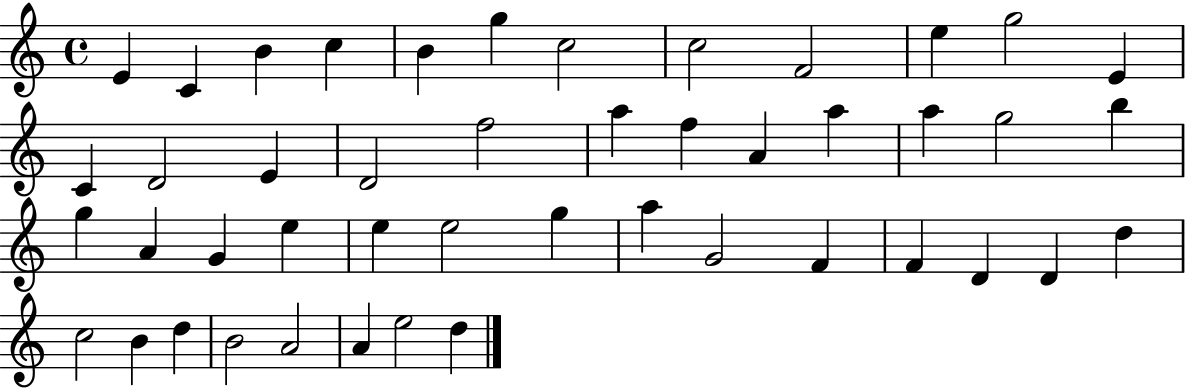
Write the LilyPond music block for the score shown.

{
  \clef treble
  \time 4/4
  \defaultTimeSignature
  \key c \major
  e'4 c'4 b'4 c''4 | b'4 g''4 c''2 | c''2 f'2 | e''4 g''2 e'4 | \break c'4 d'2 e'4 | d'2 f''2 | a''4 f''4 a'4 a''4 | a''4 g''2 b''4 | \break g''4 a'4 g'4 e''4 | e''4 e''2 g''4 | a''4 g'2 f'4 | f'4 d'4 d'4 d''4 | \break c''2 b'4 d''4 | b'2 a'2 | a'4 e''2 d''4 | \bar "|."
}